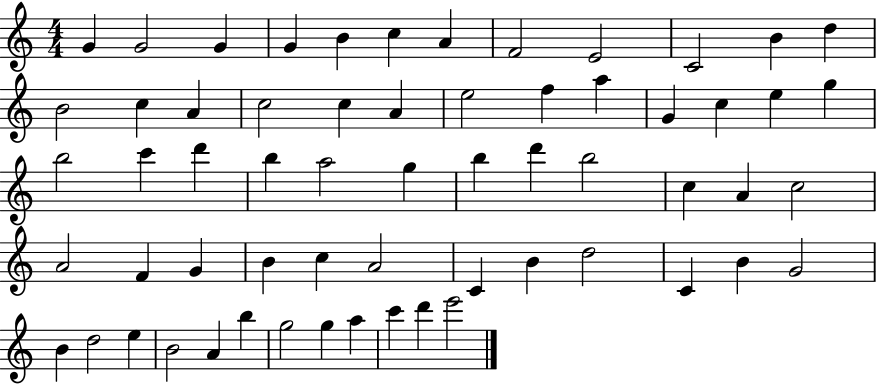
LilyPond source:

{
  \clef treble
  \numericTimeSignature
  \time 4/4
  \key c \major
  g'4 g'2 g'4 | g'4 b'4 c''4 a'4 | f'2 e'2 | c'2 b'4 d''4 | \break b'2 c''4 a'4 | c''2 c''4 a'4 | e''2 f''4 a''4 | g'4 c''4 e''4 g''4 | \break b''2 c'''4 d'''4 | b''4 a''2 g''4 | b''4 d'''4 b''2 | c''4 a'4 c''2 | \break a'2 f'4 g'4 | b'4 c''4 a'2 | c'4 b'4 d''2 | c'4 b'4 g'2 | \break b'4 d''2 e''4 | b'2 a'4 b''4 | g''2 g''4 a''4 | c'''4 d'''4 e'''2 | \break \bar "|."
}